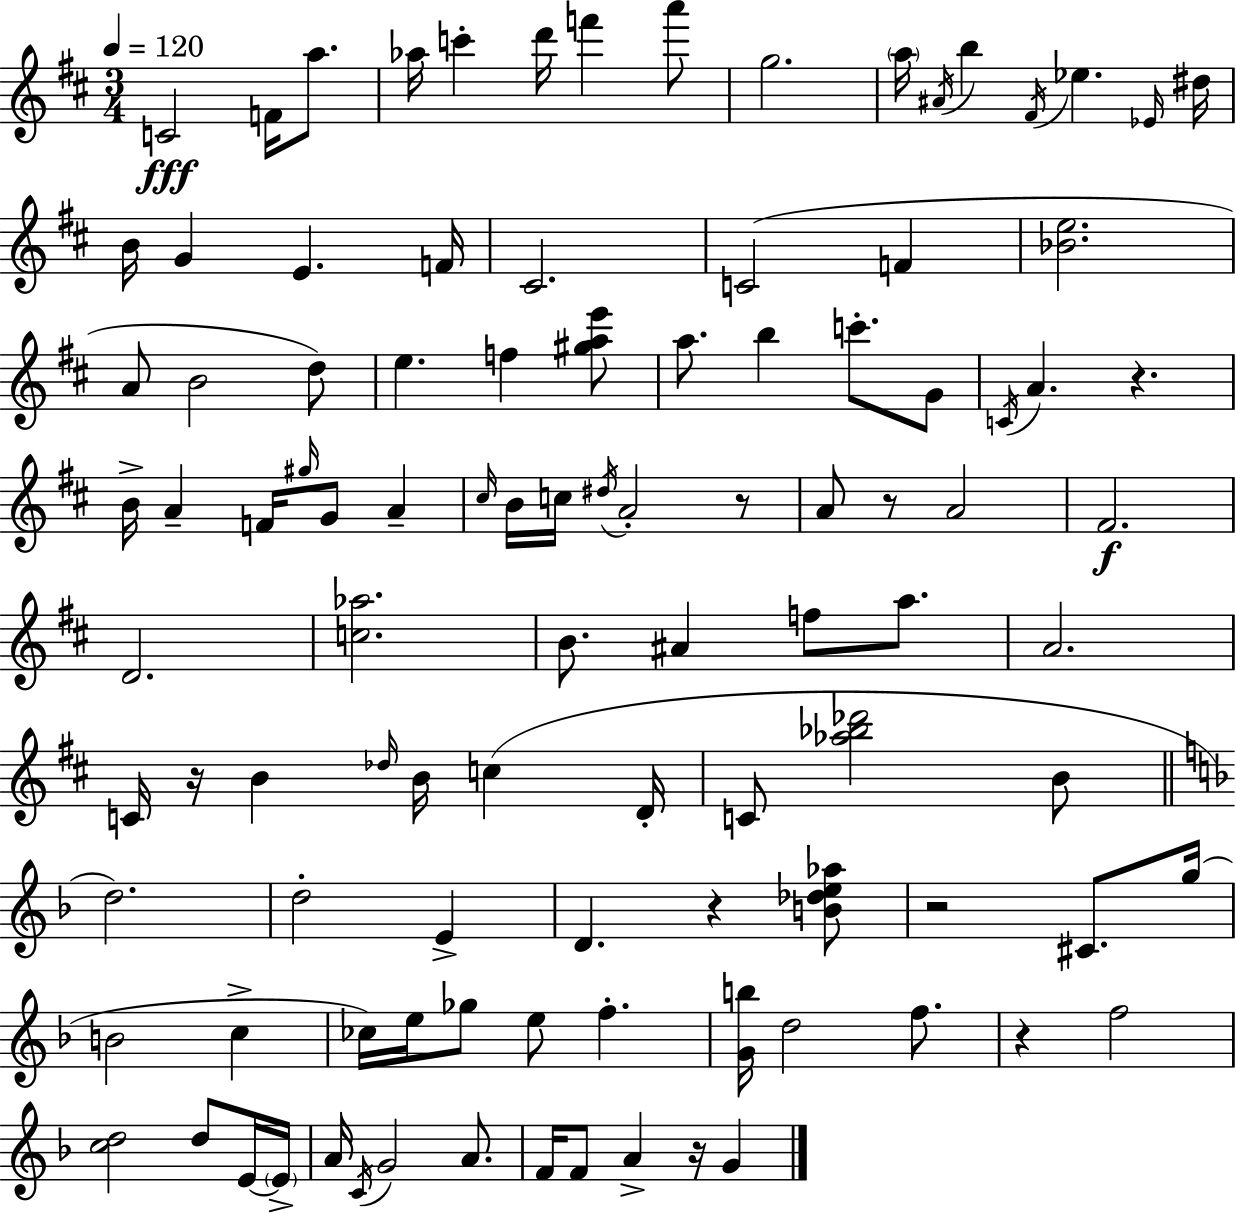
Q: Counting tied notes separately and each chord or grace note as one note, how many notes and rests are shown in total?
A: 104